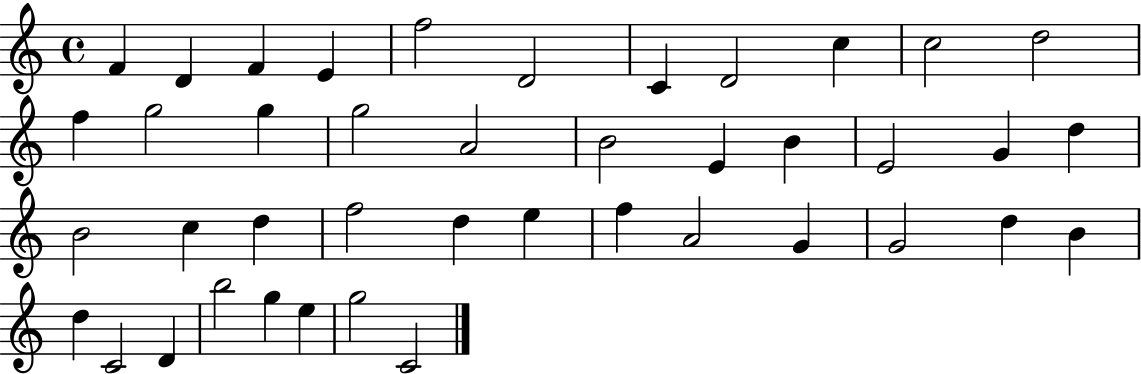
F4/q D4/q F4/q E4/q F5/h D4/h C4/q D4/h C5/q C5/h D5/h F5/q G5/h G5/q G5/h A4/h B4/h E4/q B4/q E4/h G4/q D5/q B4/h C5/q D5/q F5/h D5/q E5/q F5/q A4/h G4/q G4/h D5/q B4/q D5/q C4/h D4/q B5/h G5/q E5/q G5/h C4/h